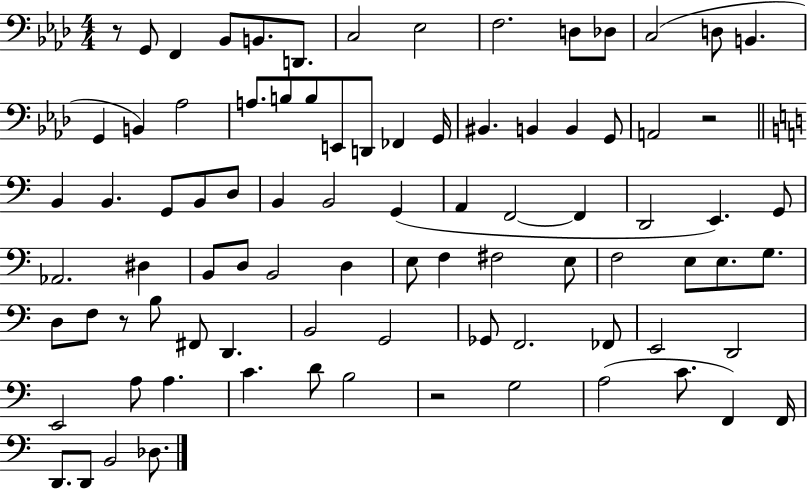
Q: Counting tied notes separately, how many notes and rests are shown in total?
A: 87